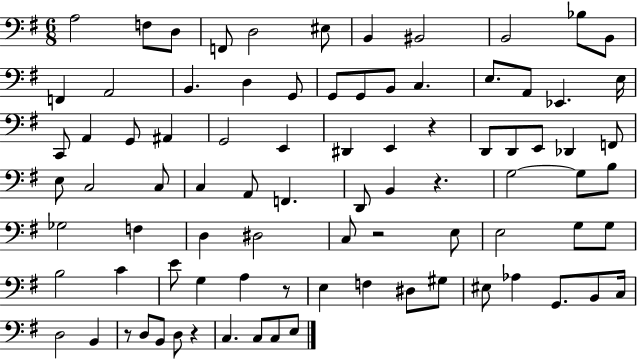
X:1
T:
M:6/8
L:1/8
K:G clef=bass
A,4 =F, D, | =F,, D,4 ^E, | B,,2 ^B,,4 | B,,4 _B, =B,, |
=F,,2 A,,4 | B,,3 D,2 G,, | G,, G,, B,, C,3 | E,3/2 A,, _E,,3 =E,/2 |
C,, A,,2 G,, ^A,,2 | G,,4 E,,2 | ^D,,2 E,,2 z2 | D,, D,, E,, _D,,2 =F,, |
E, C,4 C, | C,2 A,, =F,,3 | D,, B,,2 z3 | G,4- G, B, |
_G,4 =F,2 | D,2 ^D,4 | C, z4 E, | E,4 G, G, |
B,4 C2 | E G,2 A,2 z | E,2 =F,2 ^D, ^G, | ^E, _A,2 G,,3/2 B,, C,/2 |
D,4 B,,2 | z D, B,, D, z2 | C,3 C, C, E, |]